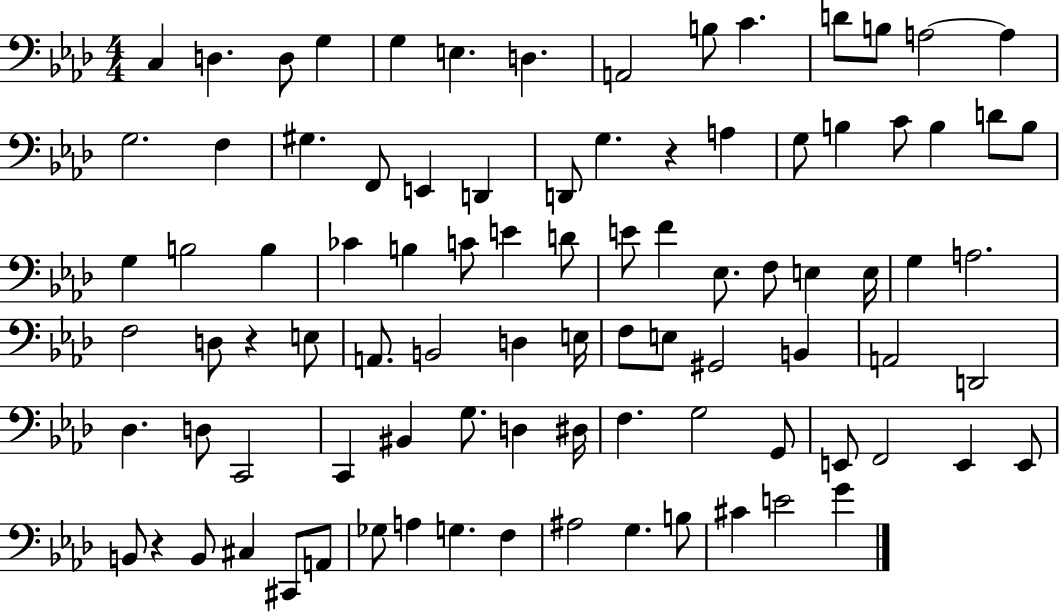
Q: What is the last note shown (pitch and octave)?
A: G4